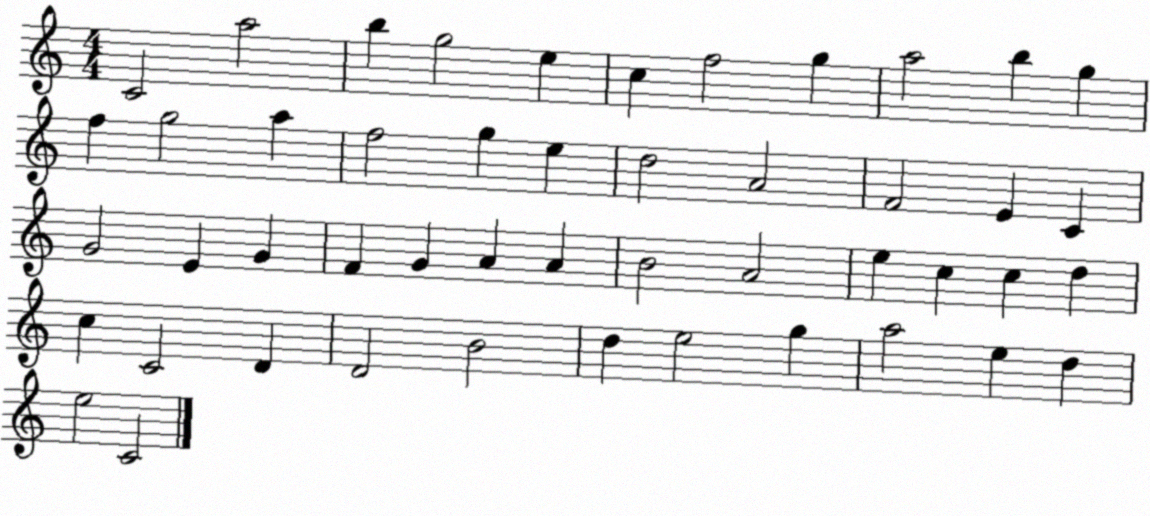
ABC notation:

X:1
T:
M:4/4
L:1/8
K:C
C4 a4 | b2 g4 e2 | c2 f4 g2 | a4 b2 g2 |
f2 g4 a2 | f4 g2 e2 | d4 A4 | F4 E2 C2 |
G4 E2 G2 | F2 G2 A2 A2 | B4 A4 | e2 c2 c2 d2 |
c2 C4 D2 | D4 B4 | d2 e4 g2 | a4 e2 d2 |
e4 C4 |]